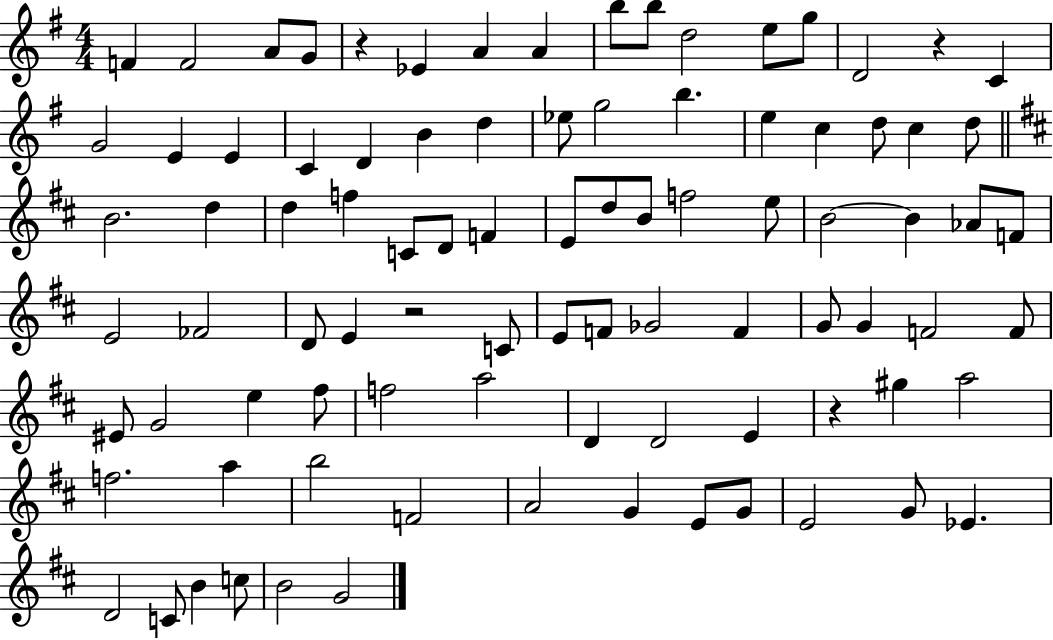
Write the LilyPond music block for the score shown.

{
  \clef treble
  \numericTimeSignature
  \time 4/4
  \key g \major
  f'4 f'2 a'8 g'8 | r4 ees'4 a'4 a'4 | b''8 b''8 d''2 e''8 g''8 | d'2 r4 c'4 | \break g'2 e'4 e'4 | c'4 d'4 b'4 d''4 | ees''8 g''2 b''4. | e''4 c''4 d''8 c''4 d''8 | \break \bar "||" \break \key d \major b'2. d''4 | d''4 f''4 c'8 d'8 f'4 | e'8 d''8 b'8 f''2 e''8 | b'2~ b'4 aes'8 f'8 | \break e'2 fes'2 | d'8 e'4 r2 c'8 | e'8 f'8 ges'2 f'4 | g'8 g'4 f'2 f'8 | \break eis'8 g'2 e''4 fis''8 | f''2 a''2 | d'4 d'2 e'4 | r4 gis''4 a''2 | \break f''2. a''4 | b''2 f'2 | a'2 g'4 e'8 g'8 | e'2 g'8 ees'4. | \break d'2 c'8 b'4 c''8 | b'2 g'2 | \bar "|."
}